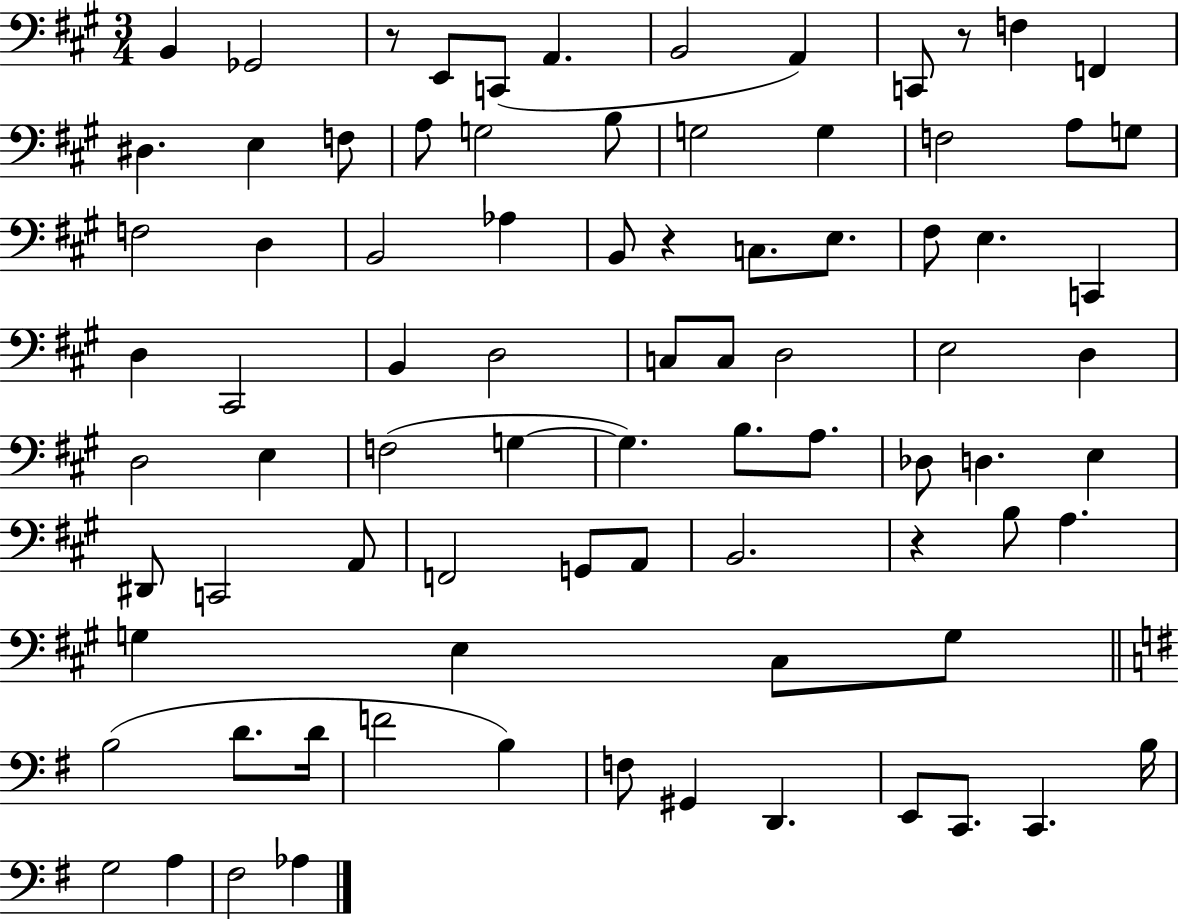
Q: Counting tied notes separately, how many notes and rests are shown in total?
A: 83